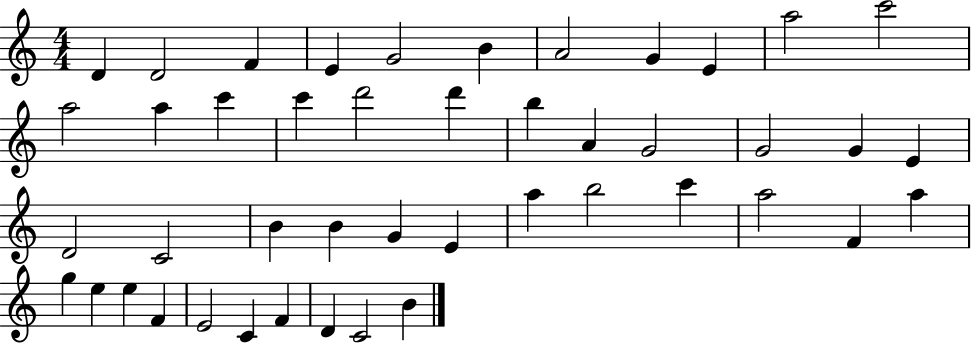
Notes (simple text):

D4/q D4/h F4/q E4/q G4/h B4/q A4/h G4/q E4/q A5/h C6/h A5/h A5/q C6/q C6/q D6/h D6/q B5/q A4/q G4/h G4/h G4/q E4/q D4/h C4/h B4/q B4/q G4/q E4/q A5/q B5/h C6/q A5/h F4/q A5/q G5/q E5/q E5/q F4/q E4/h C4/q F4/q D4/q C4/h B4/q